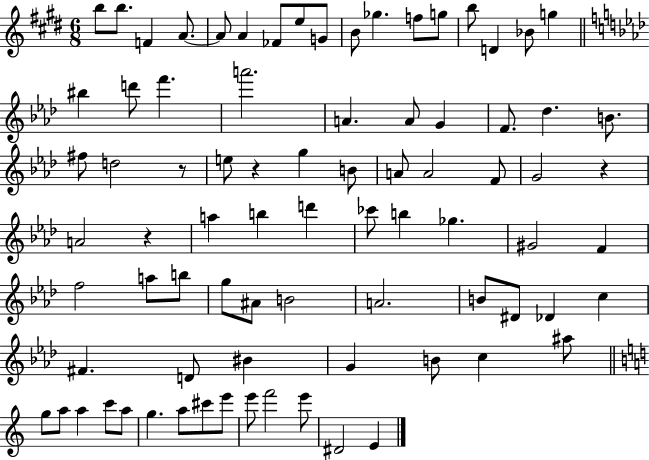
B5/e B5/e. F4/q A4/e. A4/e A4/q Fb4/e E5/e G4/e B4/e Gb5/q. F5/e G5/e B5/e D4/q Bb4/e G5/q B#5/q D6/e F6/q. A6/h. A4/q. A4/e G4/q F4/e. Db5/q. B4/e. F#5/e D5/h R/e E5/e R/q G5/q B4/e A4/e A4/h F4/e G4/h R/q A4/h R/q A5/q B5/q D6/q Cb6/e B5/q Gb5/q. G#4/h F4/q F5/h A5/e B5/e G5/e A#4/e B4/h A4/h. B4/e D#4/e Db4/q C5/q F#4/q. D4/e B#4/q G4/q B4/e C5/q A#5/e G5/e A5/e A5/q C6/e A5/e G5/q. A5/e C#6/e E6/e E6/e F6/h E6/e D#4/h E4/q